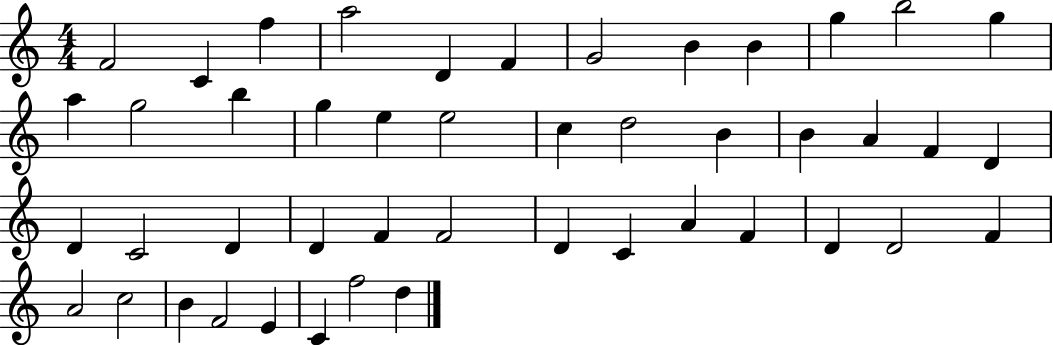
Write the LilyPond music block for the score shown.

{
  \clef treble
  \numericTimeSignature
  \time 4/4
  \key c \major
  f'2 c'4 f''4 | a''2 d'4 f'4 | g'2 b'4 b'4 | g''4 b''2 g''4 | \break a''4 g''2 b''4 | g''4 e''4 e''2 | c''4 d''2 b'4 | b'4 a'4 f'4 d'4 | \break d'4 c'2 d'4 | d'4 f'4 f'2 | d'4 c'4 a'4 f'4 | d'4 d'2 f'4 | \break a'2 c''2 | b'4 f'2 e'4 | c'4 f''2 d''4 | \bar "|."
}